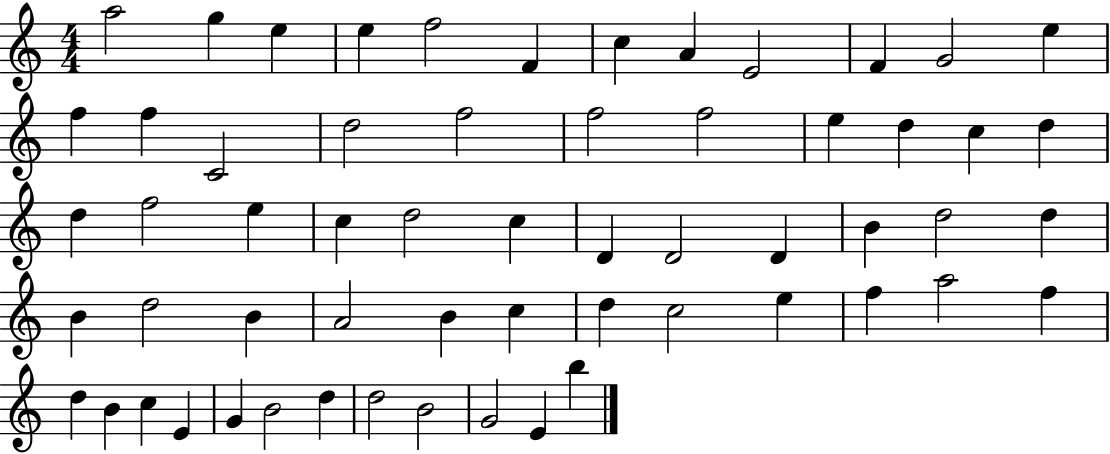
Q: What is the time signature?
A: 4/4